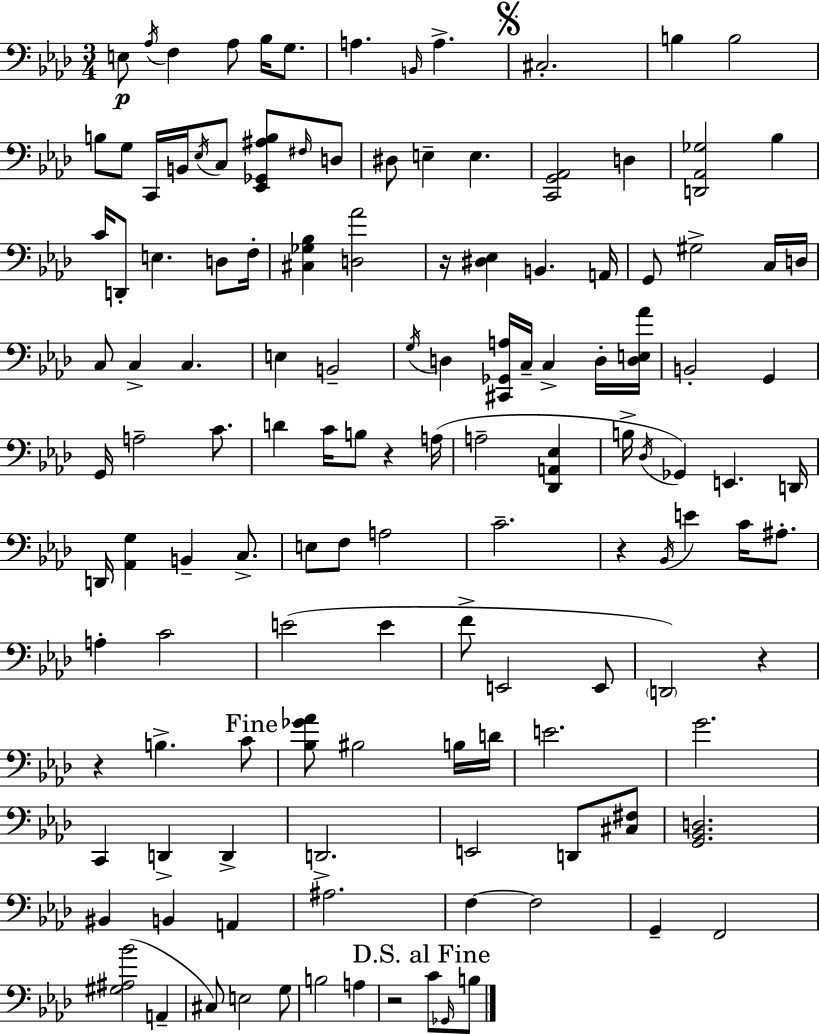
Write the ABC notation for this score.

X:1
T:
M:3/4
L:1/8
K:Ab clef=bass
!p!=E, {/A,/2} F,2 A, B,/2 G,3/2 | =A,3 {=B,,/2} !accent!=A,3 !segno!| .^C,6 | =B,2 =B,4 |
=B, G, C,,/2 =B,,/2 {/E,/2} C, [E,,_G,,^A,=B,] {^F,/2} =D, | ^D, !tenuto!=E,2 =E,3 | [C,,G,,A,,]4 =D,2 | [=D,,A,,_G,]4 B,2 |
C/2 .=D,, =E,3 =D, .F,/2 | [^C,_G,B,]2 [=D,A]4 | z/2 [^D,E,]2 =B,,3 =A,,/2 | G,, !accent!^G,4 C,/2 =D,/2 |
C, !accent!C,2 C,3 | =E,2 !tenuto!=B,,4 | {/G,/2} =D,2 [^C,,_G,,=A,]/2 !tenuto!=C,/2 !accent!=C,2 .=D,/2 [=D,=E,_A]/2 | .=B,,4 G,,2 |
G,,/2 !tenuto!=A,4 C3/2 | =D2 C/2 =B, z2 (=A,/2 | !tenuto!=A,4 [D,,=A,,E,]2 | !accent!=B,/2 {/D,/2} _G,,2) =E,,3 =D,,/2 |
=D,,/2 [A,,G,]2 !tenuto!=B,,2 !accent!C,3/2 | =E, F, =A,4 | !tenuto!C6 | z2 {/B,,/2} =E2 C/2 .^A,3/2 |
.=A,2 C4 | (=E4 =E2 | !accent!F =E,,4 =E,, | =D,,4) z2 |
z2 !accent!=B,3 C "^Fine"| [B,_GA] ^B,4 =B,/2 =D/2 | =E6 | G6 |
C,,2 !accent!=D,,2 !accent!=D,,2 | !accent!=D,,6 | =E,,4 =D,, [^C,^F,] | [G,,B,,=D,]6 |
^B,,2 =B,,2 =A,,2 | ^A,6 | F,2- F,4 | !tenuto!G,,2 F,,4 |
([^G,^A,B]4 !tenuto!=A,,2 | ^C,) =E,4 G, | =B,4 =A,2 | z4 C {_G,,/2} =B, "^D.S. al Fine"|]